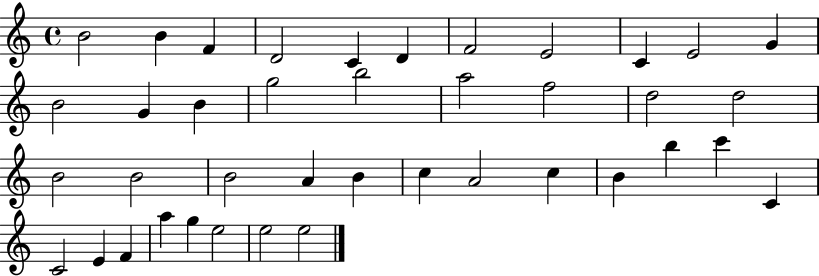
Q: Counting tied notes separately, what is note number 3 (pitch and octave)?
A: F4